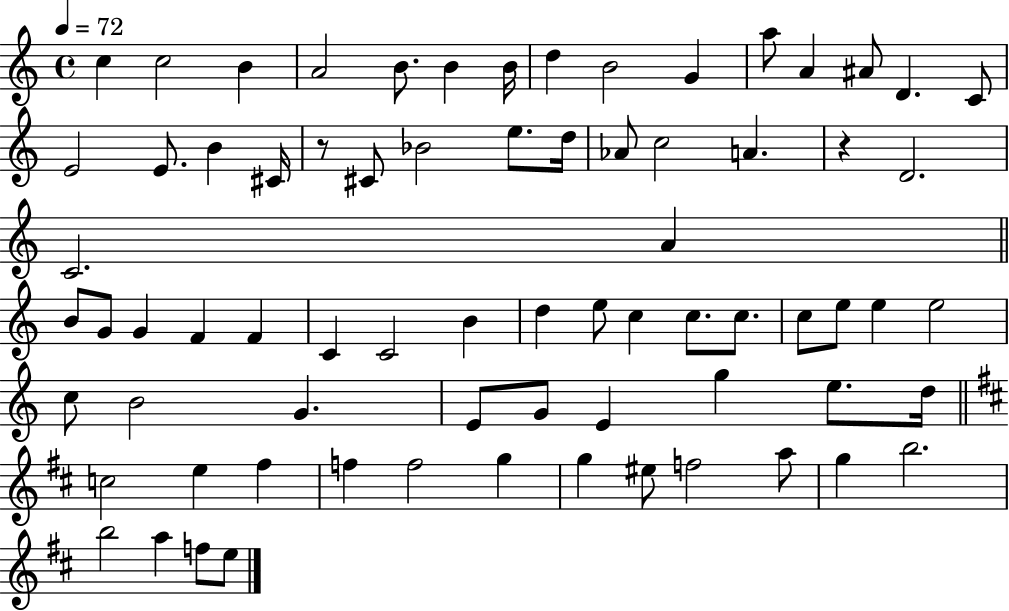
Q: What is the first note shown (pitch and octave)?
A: C5